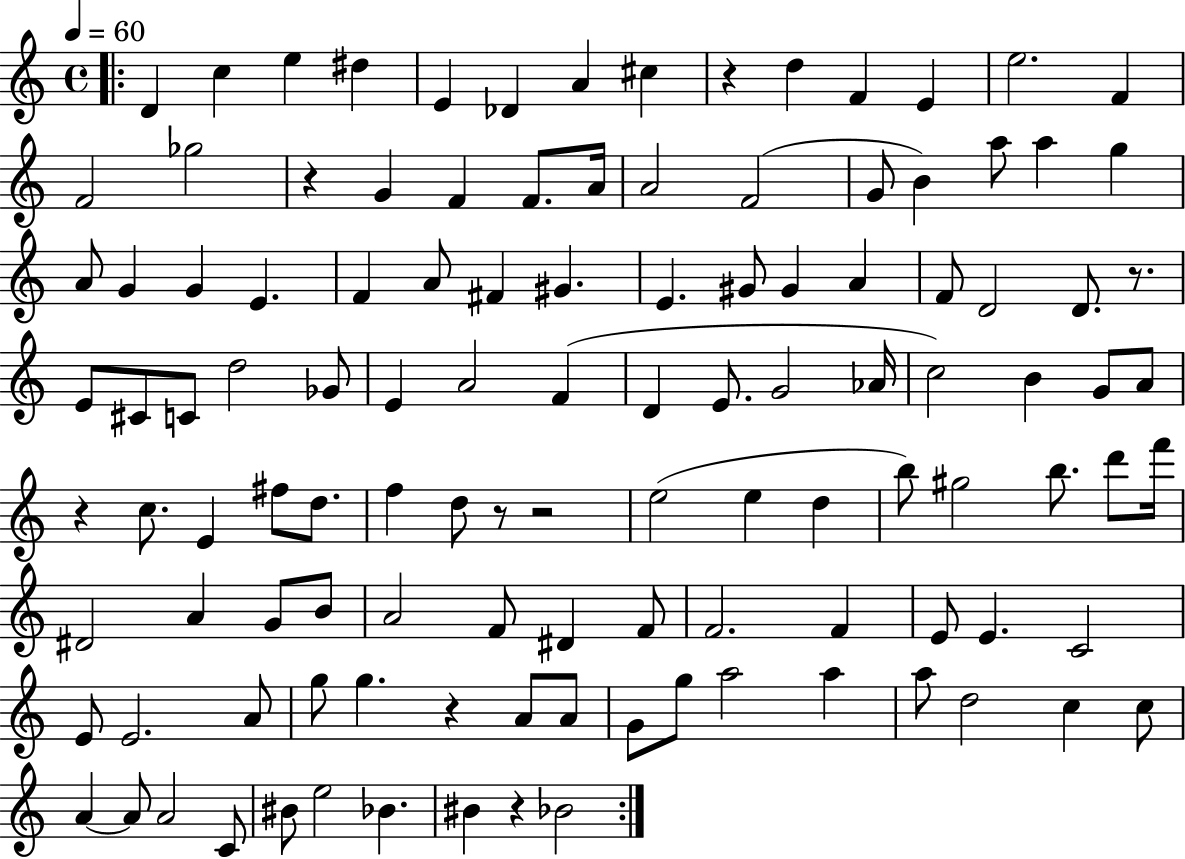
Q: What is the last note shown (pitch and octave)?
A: Bb4